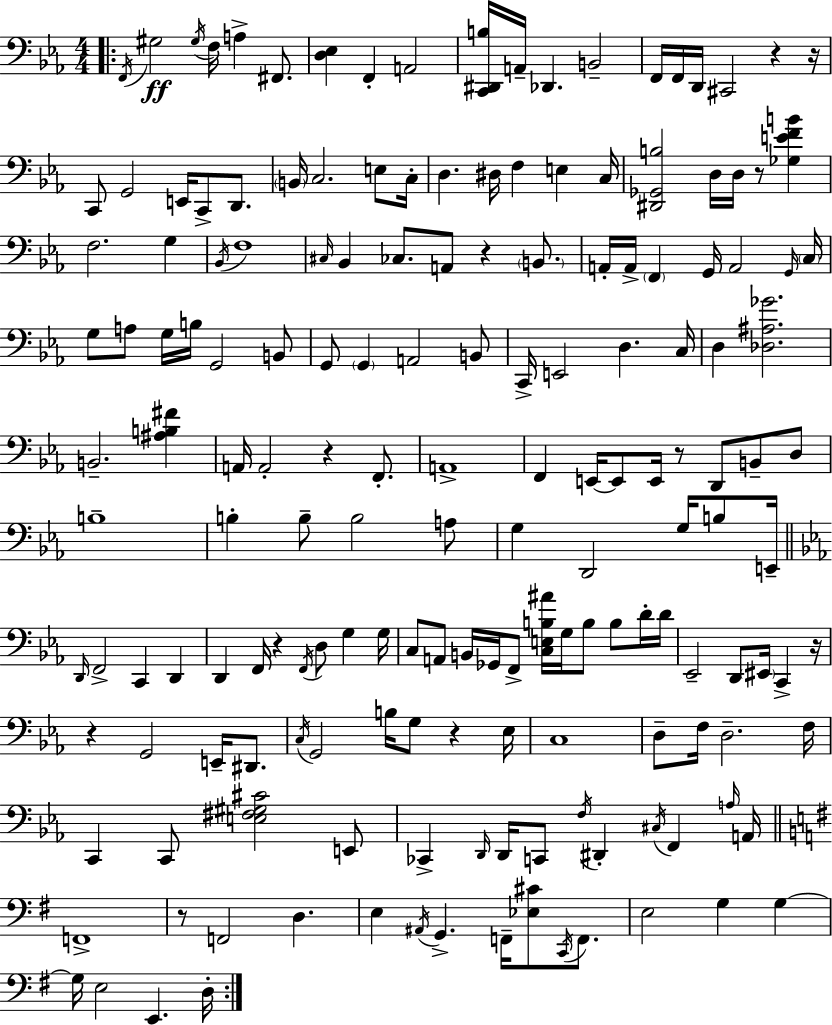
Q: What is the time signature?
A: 4/4